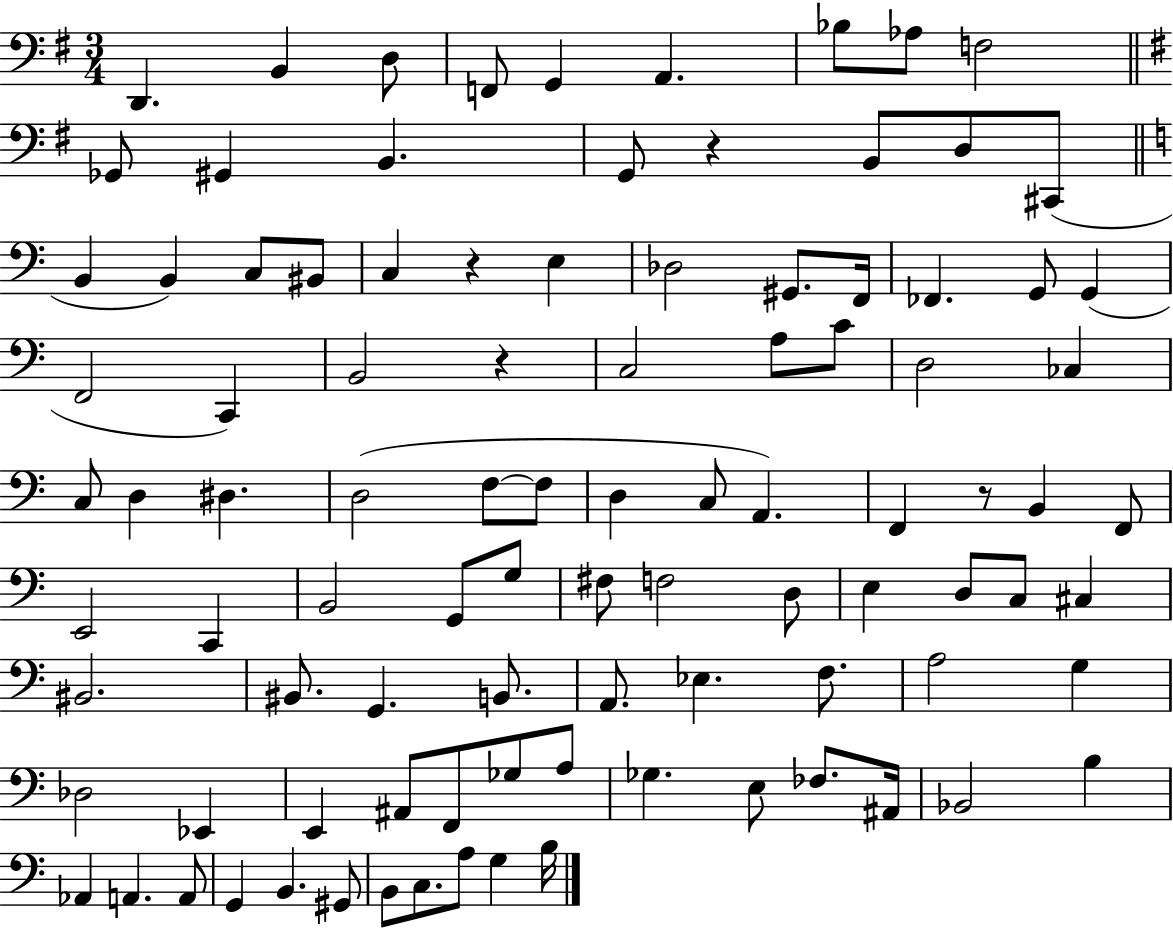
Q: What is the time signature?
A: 3/4